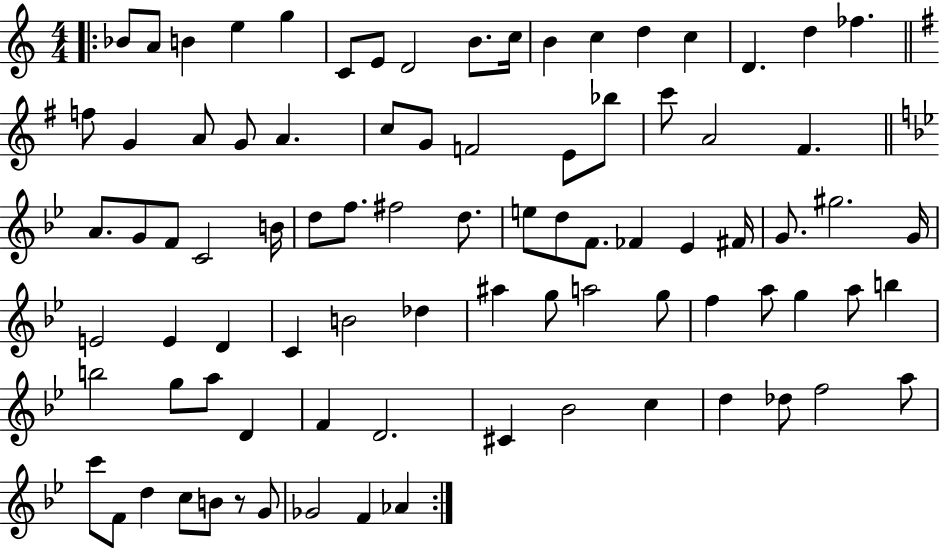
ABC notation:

X:1
T:
M:4/4
L:1/8
K:C
|: _B A =B2 e2 g2 | C E D4 B3/2 c/2 | B2 c2 d2 c2 | D3 d2 _f3 ||
K:G
=f G2 A G A3 | c G =F4 E _b | c' A4 F3 ||
K:Bb
A3/2 G F C4 =B/2 | d f3/2 ^f4 d3/2 | =e d F3/2 _F2 _E2 ^F/2 | G3/2 ^g6 =G/2 |
=E4 =E2 D2 | C2 =B4 _d2 | ^a2 g =a4 g | f2 a g2 a =b2 |
=b4 g a D2 | F2 D6 | ^C2 B4 =c2 | d2 _d f4 a |
c' F d2 c =B z G | _G4 F2 _A2 :|